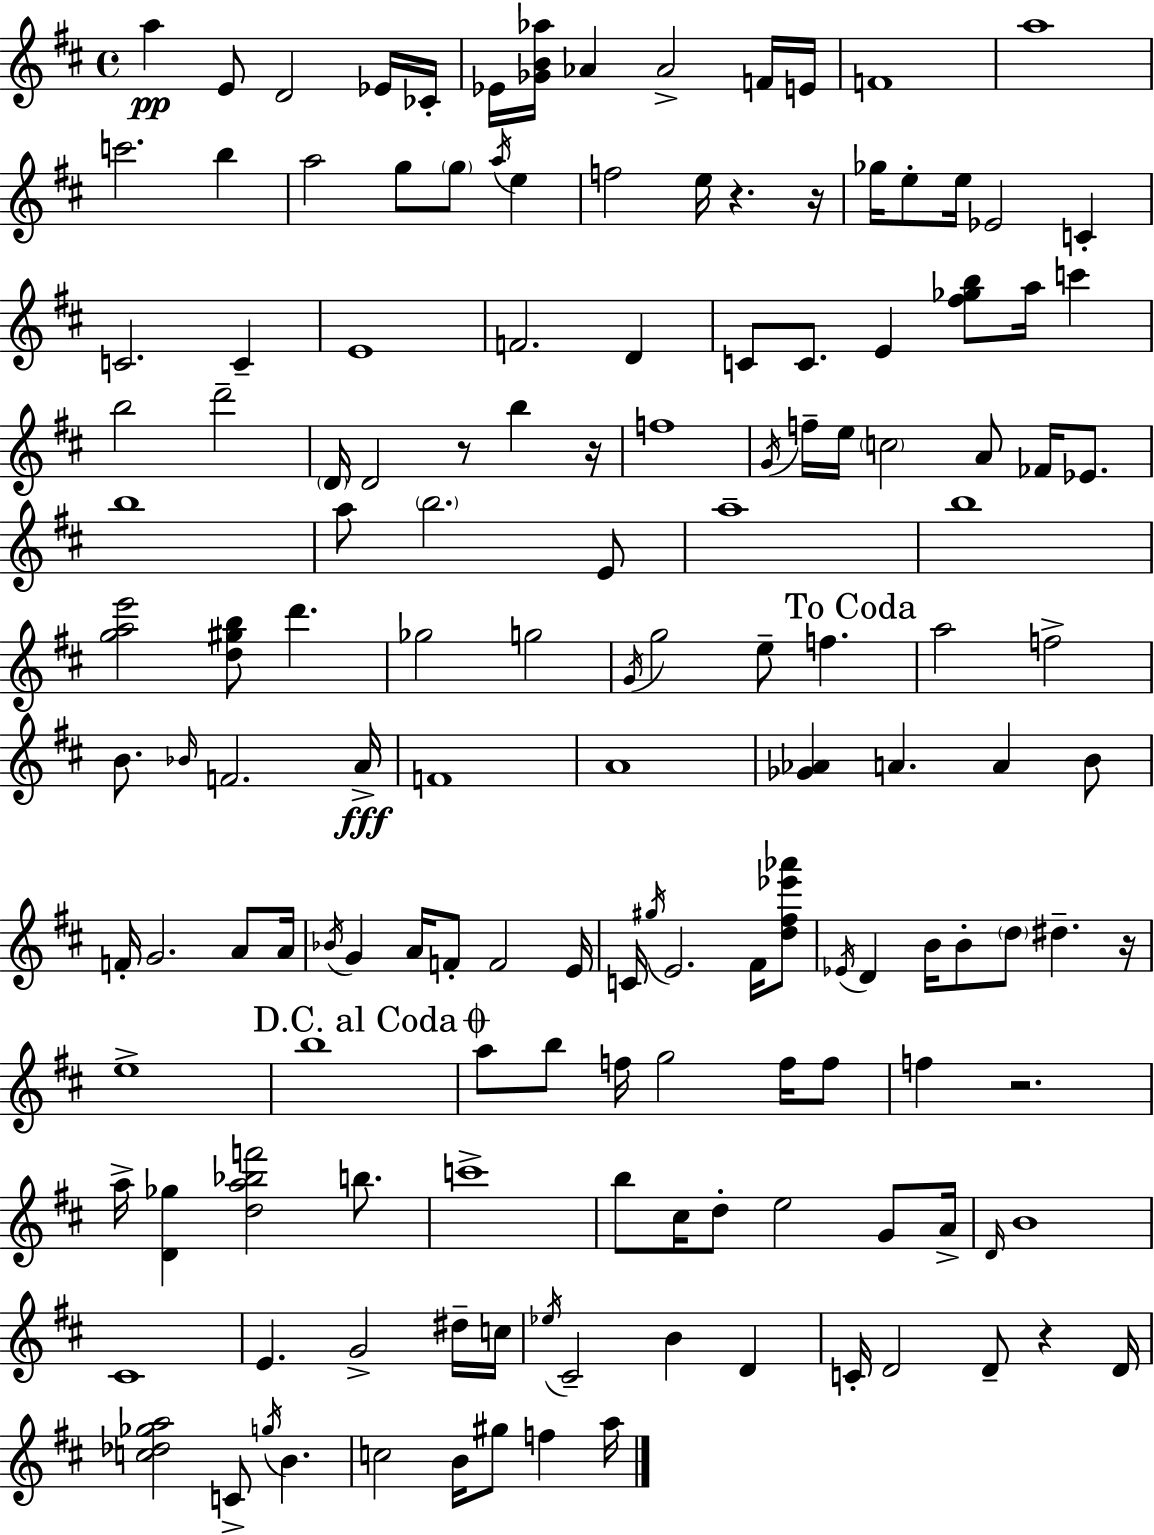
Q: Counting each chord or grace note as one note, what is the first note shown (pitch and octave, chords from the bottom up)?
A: A5